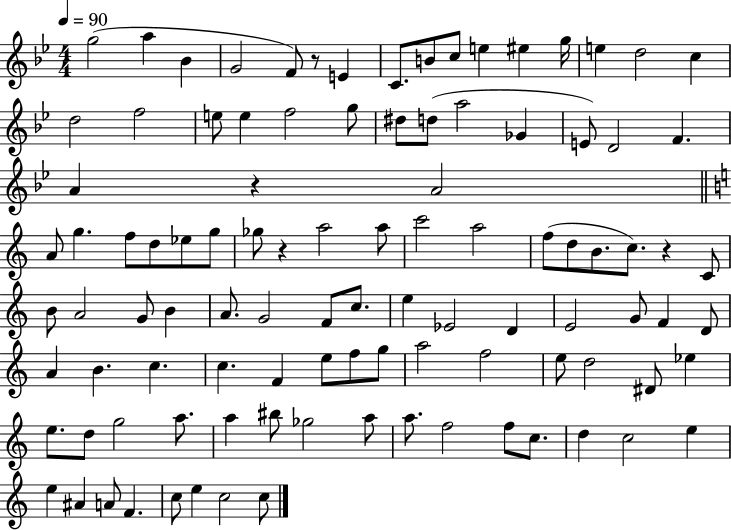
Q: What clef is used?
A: treble